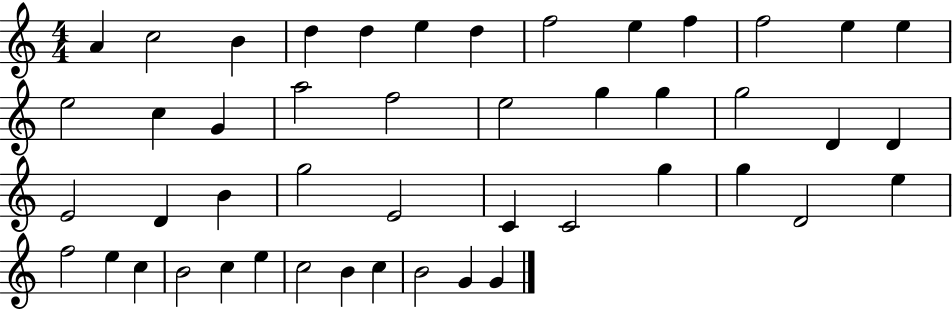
X:1
T:
M:4/4
L:1/8
K:C
A2 c4 B2 | d2 d2 e2 d2 | f4 e2 f2 | f4 e2 e2 |
e4 c2 G2 | a4 f4 | e4 g2 g2 | g4 D2 D2 |
E4 D2 B2 | g4 E4 | C2 C4 g2 | g2 D4 e2 |
f4 e2 c2 | B4 c2 e2 | c4 B2 c2 | B4 G2 G2 |]